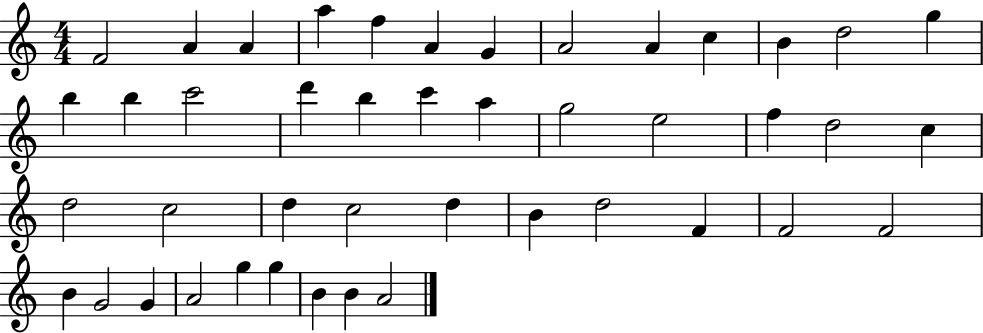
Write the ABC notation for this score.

X:1
T:
M:4/4
L:1/8
K:C
F4 A2 A2 | a2 f2 A2 G2 | A4 A2 c2 | B2 d4 g2 |
b2 b2 c'4 | d'2 b2 c'2 a2 | g4 e4 | f2 d4 c2 |
d4 c4 | d2 c4 d2 | B2 d4 F2 | F4 F4 |
B2 G4 G2 | A4 g2 g2 | B2 B2 A4 |]